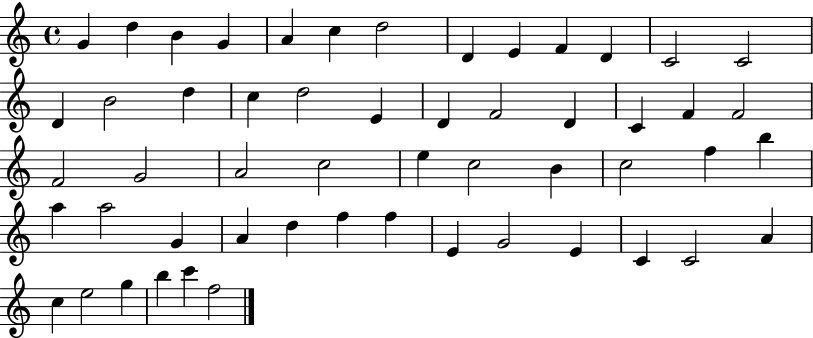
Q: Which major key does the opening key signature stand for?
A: C major